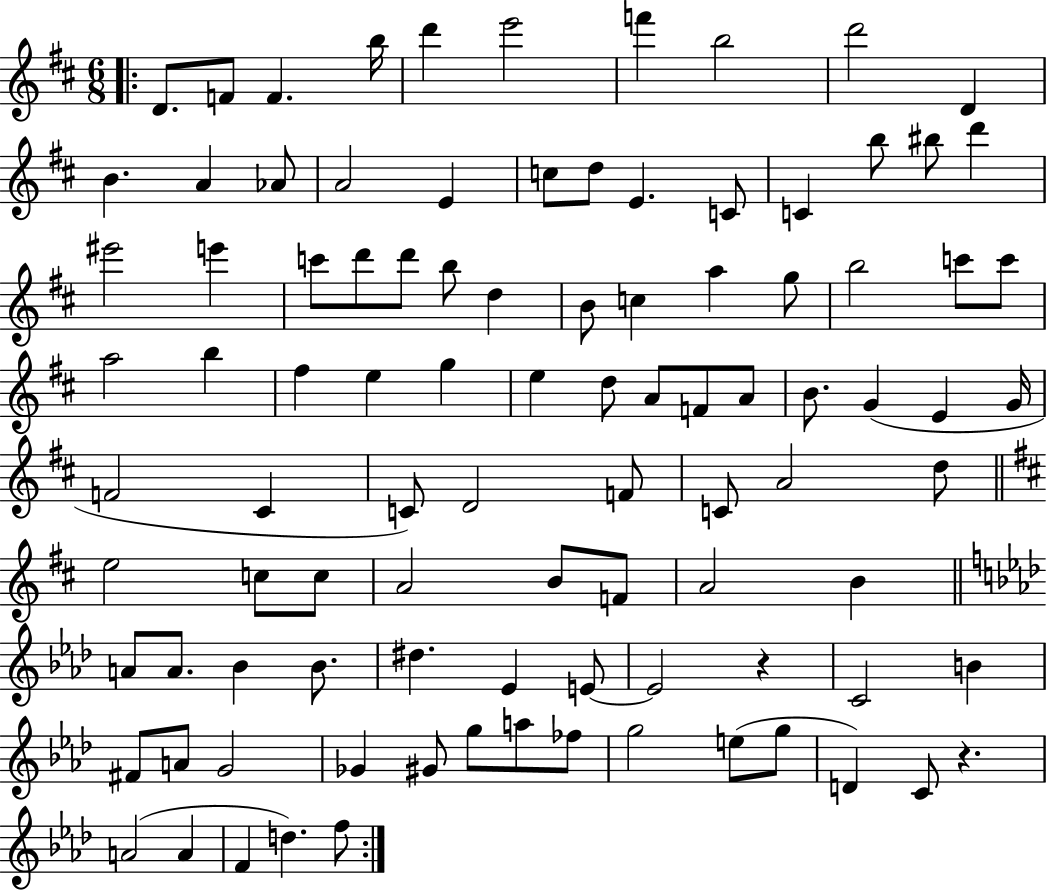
D4/e. F4/e F4/q. B5/s D6/q E6/h F6/q B5/h D6/h D4/q B4/q. A4/q Ab4/e A4/h E4/q C5/e D5/e E4/q. C4/e C4/q B5/e B#5/e D6/q E#6/h E6/q C6/e D6/e D6/e B5/e D5/q B4/e C5/q A5/q G5/e B5/h C6/e C6/e A5/h B5/q F#5/q E5/q G5/q E5/q D5/e A4/e F4/e A4/e B4/e. G4/q E4/q G4/s F4/h C#4/q C4/e D4/h F4/e C4/e A4/h D5/e E5/h C5/e C5/e A4/h B4/e F4/e A4/h B4/q A4/e A4/e. Bb4/q Bb4/e. D#5/q. Eb4/q E4/e E4/h R/q C4/h B4/q F#4/e A4/e G4/h Gb4/q G#4/e G5/e A5/e Fb5/e G5/h E5/e G5/e D4/q C4/e R/q. A4/h A4/q F4/q D5/q. F5/e